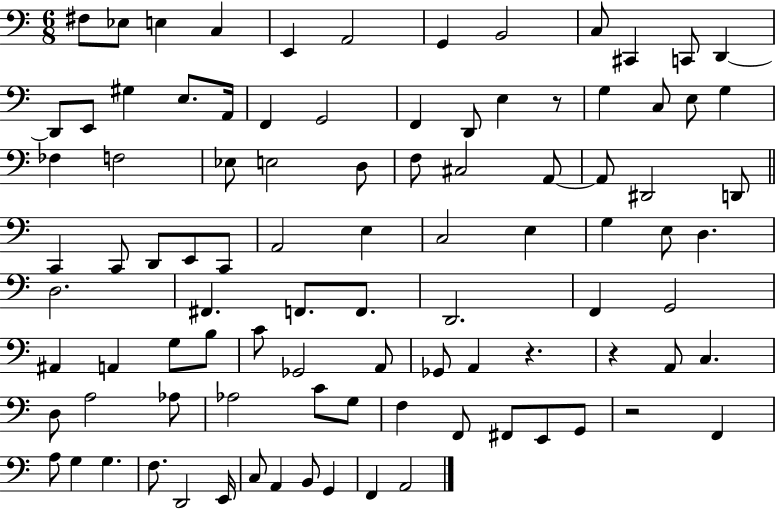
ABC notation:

X:1
T:
M:6/8
L:1/8
K:C clef=bass
^F, _E, =E,2 C,2 | E,,2 A,,4 | G,,2 B,,4 | C, ^C,,2 =C,, D,,2- |
D,, E,, ^G,2 E,3/2 A,,/2 | F,,2 G,,4 | F,,2 D,, E,2 z | G,2 C, E, G,2 |
_F,2 =F,4 | _E, =E,4 D, | F, ^C,4 A,,- | A,, ^D,,4 =D,, ||
K:Am clef=bass
C,,2 C,, D,, E,, C,, | A,,4 E,2 | C,4 E,2 | G,2 E, D,3 |
D,6 | ^F,,3 =F,,3/2 =F,,3/2 | D,,6 | F,,2 G,,4 |
^A,,2 =A,,2 G, B, | C _G,,4 A,, | _G,, A,,2 z3 | z2 A,, C,3 |
D, A,4 _A, | _A,4 C G, | F,2 F,, ^F,, E,, G,, | z4 F,,2 |
A, G,2 G,3 | F,3/2 D,,4 E,,/2 | C, A,,2 B,, G,,2 | F,,2 A,,4 |]